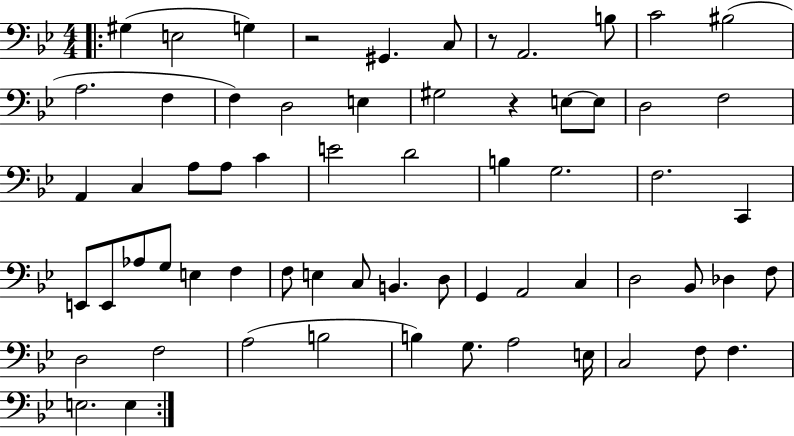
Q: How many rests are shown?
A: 3